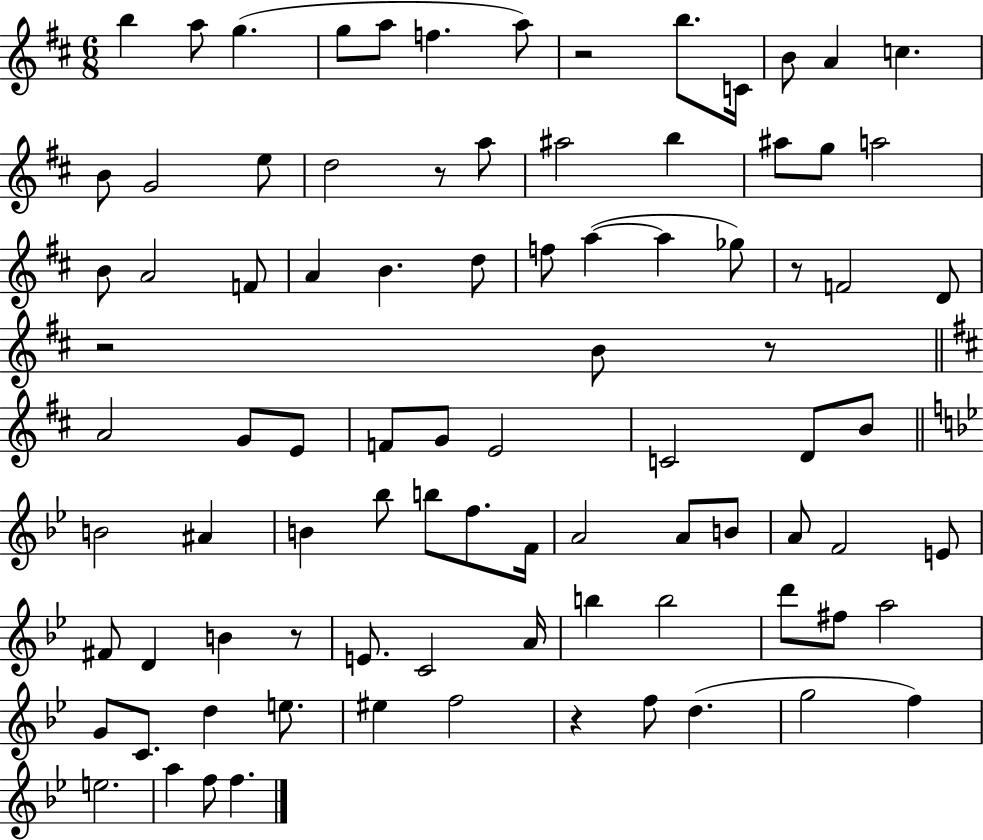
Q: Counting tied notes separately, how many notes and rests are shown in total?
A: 89